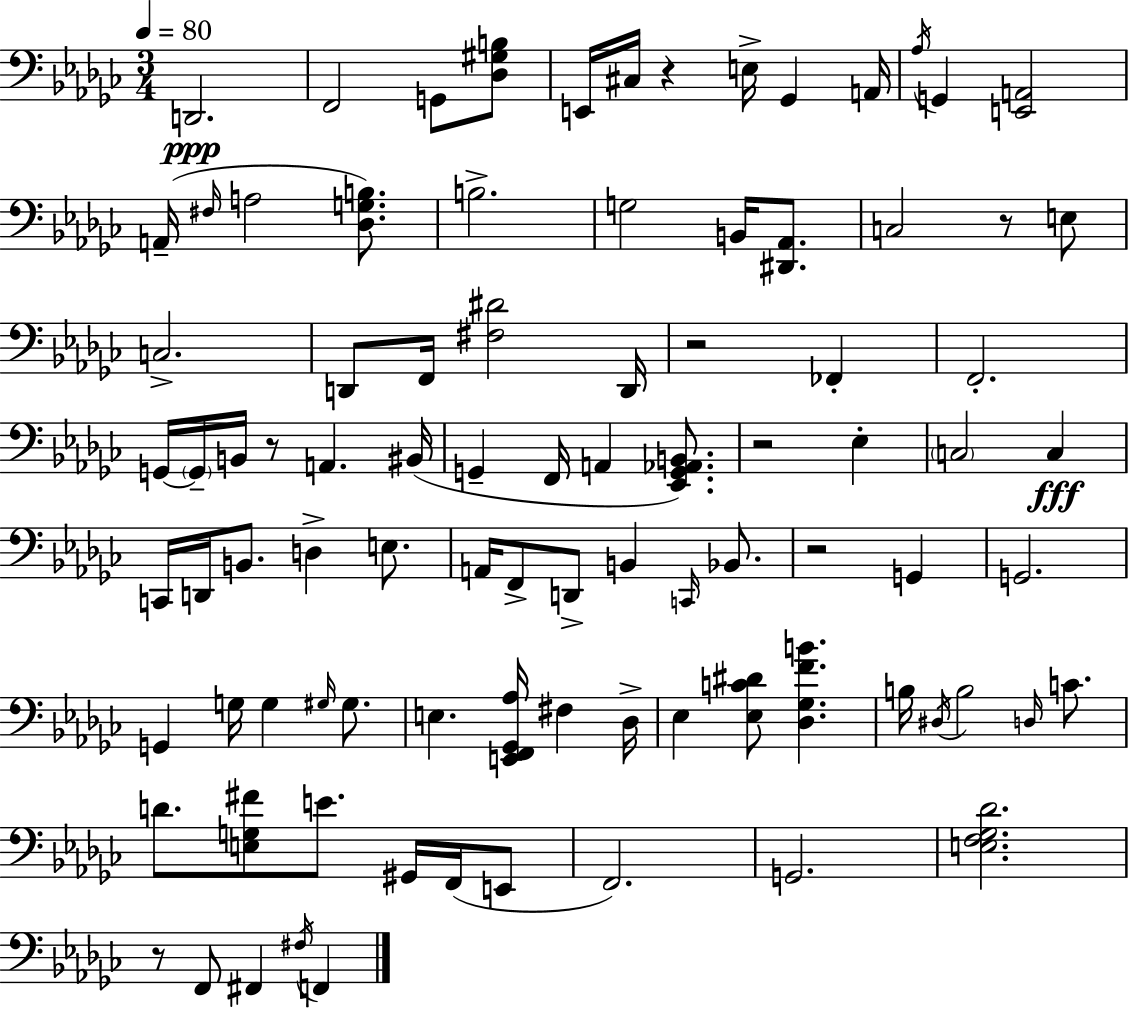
{
  \clef bass
  \numericTimeSignature
  \time 3/4
  \key ees \minor
  \tempo 4 = 80
  d,2.\ppp | f,2 g,8 <des gis b>8 | e,16 cis16 r4 e16-> ges,4 a,16 | \acciaccatura { aes16 } g,4 <e, a,>2 | \break a,16--( \grace { fis16 } a2 <des g b>8.) | b2.-> | g2 b,16 <dis, aes,>8. | c2 r8 e8 | \break c2.-> | d,8 f,16 <fis dis'>2 d,16 | r2 fes,4-. | f,2.-. | \break g,16~ \parenthesize g,16-- b,16 r8 a,4. bis,16( | g,4-- f,16 a,4 <ees, g, aes, b,>8.) | r2 ees4-. | \parenthesize c2 c4\fff | \break c,16 d,16 b,8. d4-> e8. | a,16 f,8-> d,8-> b,4 \grace { c,16 } bes,8. | r2 g,4 | g,2. | \break g,4 g16 g4 \grace { gis16 } gis8. | e4. <e, f, ges, aes>16 fis4 des16-> | ees4 <ees c' dis'>8 <des ges f' b'>4. | b16 \acciaccatura { dis16 } b2 \grace { d16 } c'8. | \break d'8. <e g fis'>8 e'8. gis,16 f,16( e,8 | f,2.) | g,2. | <e f ges des'>2. | \break r8 f,8 fis,4 \acciaccatura { fis16 } f,4 | \bar "|."
}